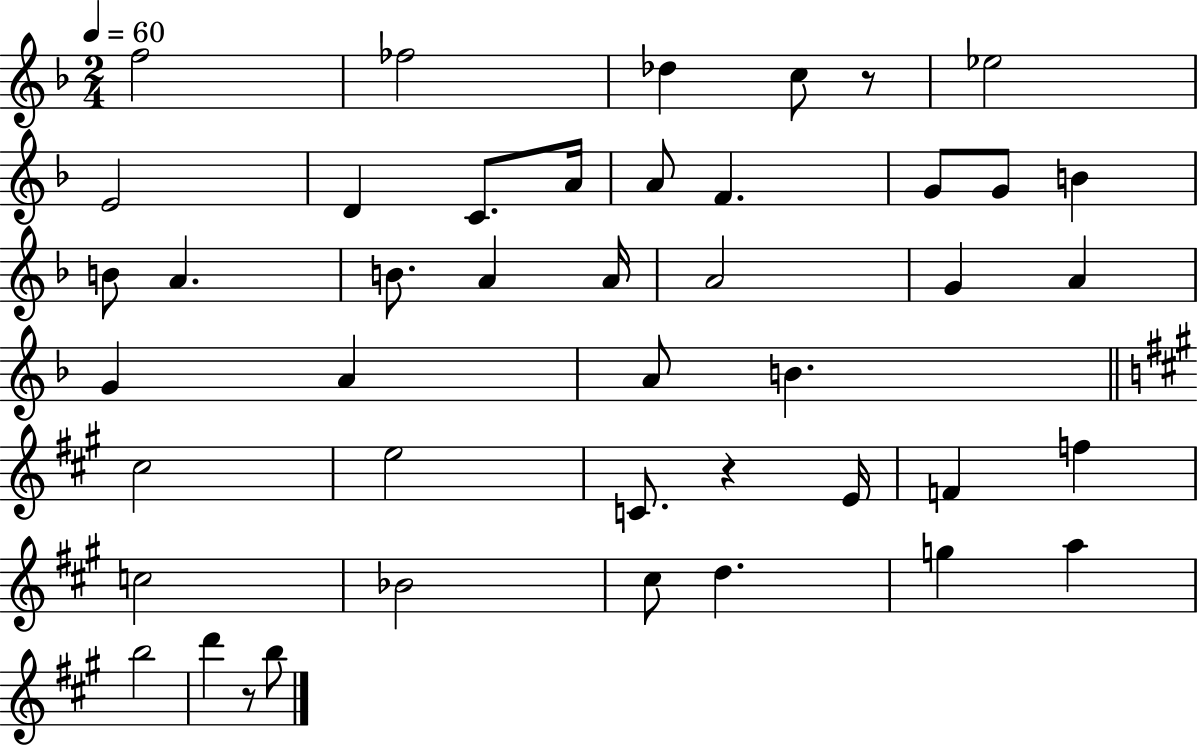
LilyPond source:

{
  \clef treble
  \numericTimeSignature
  \time 2/4
  \key f \major
  \tempo 4 = 60
  f''2 | fes''2 | des''4 c''8 r8 | ees''2 | \break e'2 | d'4 c'8. a'16 | a'8 f'4. | g'8 g'8 b'4 | \break b'8 a'4. | b'8. a'4 a'16 | a'2 | g'4 a'4 | \break g'4 a'4 | a'8 b'4. | \bar "||" \break \key a \major cis''2 | e''2 | c'8. r4 e'16 | f'4 f''4 | \break c''2 | bes'2 | cis''8 d''4. | g''4 a''4 | \break b''2 | d'''4 r8 b''8 | \bar "|."
}